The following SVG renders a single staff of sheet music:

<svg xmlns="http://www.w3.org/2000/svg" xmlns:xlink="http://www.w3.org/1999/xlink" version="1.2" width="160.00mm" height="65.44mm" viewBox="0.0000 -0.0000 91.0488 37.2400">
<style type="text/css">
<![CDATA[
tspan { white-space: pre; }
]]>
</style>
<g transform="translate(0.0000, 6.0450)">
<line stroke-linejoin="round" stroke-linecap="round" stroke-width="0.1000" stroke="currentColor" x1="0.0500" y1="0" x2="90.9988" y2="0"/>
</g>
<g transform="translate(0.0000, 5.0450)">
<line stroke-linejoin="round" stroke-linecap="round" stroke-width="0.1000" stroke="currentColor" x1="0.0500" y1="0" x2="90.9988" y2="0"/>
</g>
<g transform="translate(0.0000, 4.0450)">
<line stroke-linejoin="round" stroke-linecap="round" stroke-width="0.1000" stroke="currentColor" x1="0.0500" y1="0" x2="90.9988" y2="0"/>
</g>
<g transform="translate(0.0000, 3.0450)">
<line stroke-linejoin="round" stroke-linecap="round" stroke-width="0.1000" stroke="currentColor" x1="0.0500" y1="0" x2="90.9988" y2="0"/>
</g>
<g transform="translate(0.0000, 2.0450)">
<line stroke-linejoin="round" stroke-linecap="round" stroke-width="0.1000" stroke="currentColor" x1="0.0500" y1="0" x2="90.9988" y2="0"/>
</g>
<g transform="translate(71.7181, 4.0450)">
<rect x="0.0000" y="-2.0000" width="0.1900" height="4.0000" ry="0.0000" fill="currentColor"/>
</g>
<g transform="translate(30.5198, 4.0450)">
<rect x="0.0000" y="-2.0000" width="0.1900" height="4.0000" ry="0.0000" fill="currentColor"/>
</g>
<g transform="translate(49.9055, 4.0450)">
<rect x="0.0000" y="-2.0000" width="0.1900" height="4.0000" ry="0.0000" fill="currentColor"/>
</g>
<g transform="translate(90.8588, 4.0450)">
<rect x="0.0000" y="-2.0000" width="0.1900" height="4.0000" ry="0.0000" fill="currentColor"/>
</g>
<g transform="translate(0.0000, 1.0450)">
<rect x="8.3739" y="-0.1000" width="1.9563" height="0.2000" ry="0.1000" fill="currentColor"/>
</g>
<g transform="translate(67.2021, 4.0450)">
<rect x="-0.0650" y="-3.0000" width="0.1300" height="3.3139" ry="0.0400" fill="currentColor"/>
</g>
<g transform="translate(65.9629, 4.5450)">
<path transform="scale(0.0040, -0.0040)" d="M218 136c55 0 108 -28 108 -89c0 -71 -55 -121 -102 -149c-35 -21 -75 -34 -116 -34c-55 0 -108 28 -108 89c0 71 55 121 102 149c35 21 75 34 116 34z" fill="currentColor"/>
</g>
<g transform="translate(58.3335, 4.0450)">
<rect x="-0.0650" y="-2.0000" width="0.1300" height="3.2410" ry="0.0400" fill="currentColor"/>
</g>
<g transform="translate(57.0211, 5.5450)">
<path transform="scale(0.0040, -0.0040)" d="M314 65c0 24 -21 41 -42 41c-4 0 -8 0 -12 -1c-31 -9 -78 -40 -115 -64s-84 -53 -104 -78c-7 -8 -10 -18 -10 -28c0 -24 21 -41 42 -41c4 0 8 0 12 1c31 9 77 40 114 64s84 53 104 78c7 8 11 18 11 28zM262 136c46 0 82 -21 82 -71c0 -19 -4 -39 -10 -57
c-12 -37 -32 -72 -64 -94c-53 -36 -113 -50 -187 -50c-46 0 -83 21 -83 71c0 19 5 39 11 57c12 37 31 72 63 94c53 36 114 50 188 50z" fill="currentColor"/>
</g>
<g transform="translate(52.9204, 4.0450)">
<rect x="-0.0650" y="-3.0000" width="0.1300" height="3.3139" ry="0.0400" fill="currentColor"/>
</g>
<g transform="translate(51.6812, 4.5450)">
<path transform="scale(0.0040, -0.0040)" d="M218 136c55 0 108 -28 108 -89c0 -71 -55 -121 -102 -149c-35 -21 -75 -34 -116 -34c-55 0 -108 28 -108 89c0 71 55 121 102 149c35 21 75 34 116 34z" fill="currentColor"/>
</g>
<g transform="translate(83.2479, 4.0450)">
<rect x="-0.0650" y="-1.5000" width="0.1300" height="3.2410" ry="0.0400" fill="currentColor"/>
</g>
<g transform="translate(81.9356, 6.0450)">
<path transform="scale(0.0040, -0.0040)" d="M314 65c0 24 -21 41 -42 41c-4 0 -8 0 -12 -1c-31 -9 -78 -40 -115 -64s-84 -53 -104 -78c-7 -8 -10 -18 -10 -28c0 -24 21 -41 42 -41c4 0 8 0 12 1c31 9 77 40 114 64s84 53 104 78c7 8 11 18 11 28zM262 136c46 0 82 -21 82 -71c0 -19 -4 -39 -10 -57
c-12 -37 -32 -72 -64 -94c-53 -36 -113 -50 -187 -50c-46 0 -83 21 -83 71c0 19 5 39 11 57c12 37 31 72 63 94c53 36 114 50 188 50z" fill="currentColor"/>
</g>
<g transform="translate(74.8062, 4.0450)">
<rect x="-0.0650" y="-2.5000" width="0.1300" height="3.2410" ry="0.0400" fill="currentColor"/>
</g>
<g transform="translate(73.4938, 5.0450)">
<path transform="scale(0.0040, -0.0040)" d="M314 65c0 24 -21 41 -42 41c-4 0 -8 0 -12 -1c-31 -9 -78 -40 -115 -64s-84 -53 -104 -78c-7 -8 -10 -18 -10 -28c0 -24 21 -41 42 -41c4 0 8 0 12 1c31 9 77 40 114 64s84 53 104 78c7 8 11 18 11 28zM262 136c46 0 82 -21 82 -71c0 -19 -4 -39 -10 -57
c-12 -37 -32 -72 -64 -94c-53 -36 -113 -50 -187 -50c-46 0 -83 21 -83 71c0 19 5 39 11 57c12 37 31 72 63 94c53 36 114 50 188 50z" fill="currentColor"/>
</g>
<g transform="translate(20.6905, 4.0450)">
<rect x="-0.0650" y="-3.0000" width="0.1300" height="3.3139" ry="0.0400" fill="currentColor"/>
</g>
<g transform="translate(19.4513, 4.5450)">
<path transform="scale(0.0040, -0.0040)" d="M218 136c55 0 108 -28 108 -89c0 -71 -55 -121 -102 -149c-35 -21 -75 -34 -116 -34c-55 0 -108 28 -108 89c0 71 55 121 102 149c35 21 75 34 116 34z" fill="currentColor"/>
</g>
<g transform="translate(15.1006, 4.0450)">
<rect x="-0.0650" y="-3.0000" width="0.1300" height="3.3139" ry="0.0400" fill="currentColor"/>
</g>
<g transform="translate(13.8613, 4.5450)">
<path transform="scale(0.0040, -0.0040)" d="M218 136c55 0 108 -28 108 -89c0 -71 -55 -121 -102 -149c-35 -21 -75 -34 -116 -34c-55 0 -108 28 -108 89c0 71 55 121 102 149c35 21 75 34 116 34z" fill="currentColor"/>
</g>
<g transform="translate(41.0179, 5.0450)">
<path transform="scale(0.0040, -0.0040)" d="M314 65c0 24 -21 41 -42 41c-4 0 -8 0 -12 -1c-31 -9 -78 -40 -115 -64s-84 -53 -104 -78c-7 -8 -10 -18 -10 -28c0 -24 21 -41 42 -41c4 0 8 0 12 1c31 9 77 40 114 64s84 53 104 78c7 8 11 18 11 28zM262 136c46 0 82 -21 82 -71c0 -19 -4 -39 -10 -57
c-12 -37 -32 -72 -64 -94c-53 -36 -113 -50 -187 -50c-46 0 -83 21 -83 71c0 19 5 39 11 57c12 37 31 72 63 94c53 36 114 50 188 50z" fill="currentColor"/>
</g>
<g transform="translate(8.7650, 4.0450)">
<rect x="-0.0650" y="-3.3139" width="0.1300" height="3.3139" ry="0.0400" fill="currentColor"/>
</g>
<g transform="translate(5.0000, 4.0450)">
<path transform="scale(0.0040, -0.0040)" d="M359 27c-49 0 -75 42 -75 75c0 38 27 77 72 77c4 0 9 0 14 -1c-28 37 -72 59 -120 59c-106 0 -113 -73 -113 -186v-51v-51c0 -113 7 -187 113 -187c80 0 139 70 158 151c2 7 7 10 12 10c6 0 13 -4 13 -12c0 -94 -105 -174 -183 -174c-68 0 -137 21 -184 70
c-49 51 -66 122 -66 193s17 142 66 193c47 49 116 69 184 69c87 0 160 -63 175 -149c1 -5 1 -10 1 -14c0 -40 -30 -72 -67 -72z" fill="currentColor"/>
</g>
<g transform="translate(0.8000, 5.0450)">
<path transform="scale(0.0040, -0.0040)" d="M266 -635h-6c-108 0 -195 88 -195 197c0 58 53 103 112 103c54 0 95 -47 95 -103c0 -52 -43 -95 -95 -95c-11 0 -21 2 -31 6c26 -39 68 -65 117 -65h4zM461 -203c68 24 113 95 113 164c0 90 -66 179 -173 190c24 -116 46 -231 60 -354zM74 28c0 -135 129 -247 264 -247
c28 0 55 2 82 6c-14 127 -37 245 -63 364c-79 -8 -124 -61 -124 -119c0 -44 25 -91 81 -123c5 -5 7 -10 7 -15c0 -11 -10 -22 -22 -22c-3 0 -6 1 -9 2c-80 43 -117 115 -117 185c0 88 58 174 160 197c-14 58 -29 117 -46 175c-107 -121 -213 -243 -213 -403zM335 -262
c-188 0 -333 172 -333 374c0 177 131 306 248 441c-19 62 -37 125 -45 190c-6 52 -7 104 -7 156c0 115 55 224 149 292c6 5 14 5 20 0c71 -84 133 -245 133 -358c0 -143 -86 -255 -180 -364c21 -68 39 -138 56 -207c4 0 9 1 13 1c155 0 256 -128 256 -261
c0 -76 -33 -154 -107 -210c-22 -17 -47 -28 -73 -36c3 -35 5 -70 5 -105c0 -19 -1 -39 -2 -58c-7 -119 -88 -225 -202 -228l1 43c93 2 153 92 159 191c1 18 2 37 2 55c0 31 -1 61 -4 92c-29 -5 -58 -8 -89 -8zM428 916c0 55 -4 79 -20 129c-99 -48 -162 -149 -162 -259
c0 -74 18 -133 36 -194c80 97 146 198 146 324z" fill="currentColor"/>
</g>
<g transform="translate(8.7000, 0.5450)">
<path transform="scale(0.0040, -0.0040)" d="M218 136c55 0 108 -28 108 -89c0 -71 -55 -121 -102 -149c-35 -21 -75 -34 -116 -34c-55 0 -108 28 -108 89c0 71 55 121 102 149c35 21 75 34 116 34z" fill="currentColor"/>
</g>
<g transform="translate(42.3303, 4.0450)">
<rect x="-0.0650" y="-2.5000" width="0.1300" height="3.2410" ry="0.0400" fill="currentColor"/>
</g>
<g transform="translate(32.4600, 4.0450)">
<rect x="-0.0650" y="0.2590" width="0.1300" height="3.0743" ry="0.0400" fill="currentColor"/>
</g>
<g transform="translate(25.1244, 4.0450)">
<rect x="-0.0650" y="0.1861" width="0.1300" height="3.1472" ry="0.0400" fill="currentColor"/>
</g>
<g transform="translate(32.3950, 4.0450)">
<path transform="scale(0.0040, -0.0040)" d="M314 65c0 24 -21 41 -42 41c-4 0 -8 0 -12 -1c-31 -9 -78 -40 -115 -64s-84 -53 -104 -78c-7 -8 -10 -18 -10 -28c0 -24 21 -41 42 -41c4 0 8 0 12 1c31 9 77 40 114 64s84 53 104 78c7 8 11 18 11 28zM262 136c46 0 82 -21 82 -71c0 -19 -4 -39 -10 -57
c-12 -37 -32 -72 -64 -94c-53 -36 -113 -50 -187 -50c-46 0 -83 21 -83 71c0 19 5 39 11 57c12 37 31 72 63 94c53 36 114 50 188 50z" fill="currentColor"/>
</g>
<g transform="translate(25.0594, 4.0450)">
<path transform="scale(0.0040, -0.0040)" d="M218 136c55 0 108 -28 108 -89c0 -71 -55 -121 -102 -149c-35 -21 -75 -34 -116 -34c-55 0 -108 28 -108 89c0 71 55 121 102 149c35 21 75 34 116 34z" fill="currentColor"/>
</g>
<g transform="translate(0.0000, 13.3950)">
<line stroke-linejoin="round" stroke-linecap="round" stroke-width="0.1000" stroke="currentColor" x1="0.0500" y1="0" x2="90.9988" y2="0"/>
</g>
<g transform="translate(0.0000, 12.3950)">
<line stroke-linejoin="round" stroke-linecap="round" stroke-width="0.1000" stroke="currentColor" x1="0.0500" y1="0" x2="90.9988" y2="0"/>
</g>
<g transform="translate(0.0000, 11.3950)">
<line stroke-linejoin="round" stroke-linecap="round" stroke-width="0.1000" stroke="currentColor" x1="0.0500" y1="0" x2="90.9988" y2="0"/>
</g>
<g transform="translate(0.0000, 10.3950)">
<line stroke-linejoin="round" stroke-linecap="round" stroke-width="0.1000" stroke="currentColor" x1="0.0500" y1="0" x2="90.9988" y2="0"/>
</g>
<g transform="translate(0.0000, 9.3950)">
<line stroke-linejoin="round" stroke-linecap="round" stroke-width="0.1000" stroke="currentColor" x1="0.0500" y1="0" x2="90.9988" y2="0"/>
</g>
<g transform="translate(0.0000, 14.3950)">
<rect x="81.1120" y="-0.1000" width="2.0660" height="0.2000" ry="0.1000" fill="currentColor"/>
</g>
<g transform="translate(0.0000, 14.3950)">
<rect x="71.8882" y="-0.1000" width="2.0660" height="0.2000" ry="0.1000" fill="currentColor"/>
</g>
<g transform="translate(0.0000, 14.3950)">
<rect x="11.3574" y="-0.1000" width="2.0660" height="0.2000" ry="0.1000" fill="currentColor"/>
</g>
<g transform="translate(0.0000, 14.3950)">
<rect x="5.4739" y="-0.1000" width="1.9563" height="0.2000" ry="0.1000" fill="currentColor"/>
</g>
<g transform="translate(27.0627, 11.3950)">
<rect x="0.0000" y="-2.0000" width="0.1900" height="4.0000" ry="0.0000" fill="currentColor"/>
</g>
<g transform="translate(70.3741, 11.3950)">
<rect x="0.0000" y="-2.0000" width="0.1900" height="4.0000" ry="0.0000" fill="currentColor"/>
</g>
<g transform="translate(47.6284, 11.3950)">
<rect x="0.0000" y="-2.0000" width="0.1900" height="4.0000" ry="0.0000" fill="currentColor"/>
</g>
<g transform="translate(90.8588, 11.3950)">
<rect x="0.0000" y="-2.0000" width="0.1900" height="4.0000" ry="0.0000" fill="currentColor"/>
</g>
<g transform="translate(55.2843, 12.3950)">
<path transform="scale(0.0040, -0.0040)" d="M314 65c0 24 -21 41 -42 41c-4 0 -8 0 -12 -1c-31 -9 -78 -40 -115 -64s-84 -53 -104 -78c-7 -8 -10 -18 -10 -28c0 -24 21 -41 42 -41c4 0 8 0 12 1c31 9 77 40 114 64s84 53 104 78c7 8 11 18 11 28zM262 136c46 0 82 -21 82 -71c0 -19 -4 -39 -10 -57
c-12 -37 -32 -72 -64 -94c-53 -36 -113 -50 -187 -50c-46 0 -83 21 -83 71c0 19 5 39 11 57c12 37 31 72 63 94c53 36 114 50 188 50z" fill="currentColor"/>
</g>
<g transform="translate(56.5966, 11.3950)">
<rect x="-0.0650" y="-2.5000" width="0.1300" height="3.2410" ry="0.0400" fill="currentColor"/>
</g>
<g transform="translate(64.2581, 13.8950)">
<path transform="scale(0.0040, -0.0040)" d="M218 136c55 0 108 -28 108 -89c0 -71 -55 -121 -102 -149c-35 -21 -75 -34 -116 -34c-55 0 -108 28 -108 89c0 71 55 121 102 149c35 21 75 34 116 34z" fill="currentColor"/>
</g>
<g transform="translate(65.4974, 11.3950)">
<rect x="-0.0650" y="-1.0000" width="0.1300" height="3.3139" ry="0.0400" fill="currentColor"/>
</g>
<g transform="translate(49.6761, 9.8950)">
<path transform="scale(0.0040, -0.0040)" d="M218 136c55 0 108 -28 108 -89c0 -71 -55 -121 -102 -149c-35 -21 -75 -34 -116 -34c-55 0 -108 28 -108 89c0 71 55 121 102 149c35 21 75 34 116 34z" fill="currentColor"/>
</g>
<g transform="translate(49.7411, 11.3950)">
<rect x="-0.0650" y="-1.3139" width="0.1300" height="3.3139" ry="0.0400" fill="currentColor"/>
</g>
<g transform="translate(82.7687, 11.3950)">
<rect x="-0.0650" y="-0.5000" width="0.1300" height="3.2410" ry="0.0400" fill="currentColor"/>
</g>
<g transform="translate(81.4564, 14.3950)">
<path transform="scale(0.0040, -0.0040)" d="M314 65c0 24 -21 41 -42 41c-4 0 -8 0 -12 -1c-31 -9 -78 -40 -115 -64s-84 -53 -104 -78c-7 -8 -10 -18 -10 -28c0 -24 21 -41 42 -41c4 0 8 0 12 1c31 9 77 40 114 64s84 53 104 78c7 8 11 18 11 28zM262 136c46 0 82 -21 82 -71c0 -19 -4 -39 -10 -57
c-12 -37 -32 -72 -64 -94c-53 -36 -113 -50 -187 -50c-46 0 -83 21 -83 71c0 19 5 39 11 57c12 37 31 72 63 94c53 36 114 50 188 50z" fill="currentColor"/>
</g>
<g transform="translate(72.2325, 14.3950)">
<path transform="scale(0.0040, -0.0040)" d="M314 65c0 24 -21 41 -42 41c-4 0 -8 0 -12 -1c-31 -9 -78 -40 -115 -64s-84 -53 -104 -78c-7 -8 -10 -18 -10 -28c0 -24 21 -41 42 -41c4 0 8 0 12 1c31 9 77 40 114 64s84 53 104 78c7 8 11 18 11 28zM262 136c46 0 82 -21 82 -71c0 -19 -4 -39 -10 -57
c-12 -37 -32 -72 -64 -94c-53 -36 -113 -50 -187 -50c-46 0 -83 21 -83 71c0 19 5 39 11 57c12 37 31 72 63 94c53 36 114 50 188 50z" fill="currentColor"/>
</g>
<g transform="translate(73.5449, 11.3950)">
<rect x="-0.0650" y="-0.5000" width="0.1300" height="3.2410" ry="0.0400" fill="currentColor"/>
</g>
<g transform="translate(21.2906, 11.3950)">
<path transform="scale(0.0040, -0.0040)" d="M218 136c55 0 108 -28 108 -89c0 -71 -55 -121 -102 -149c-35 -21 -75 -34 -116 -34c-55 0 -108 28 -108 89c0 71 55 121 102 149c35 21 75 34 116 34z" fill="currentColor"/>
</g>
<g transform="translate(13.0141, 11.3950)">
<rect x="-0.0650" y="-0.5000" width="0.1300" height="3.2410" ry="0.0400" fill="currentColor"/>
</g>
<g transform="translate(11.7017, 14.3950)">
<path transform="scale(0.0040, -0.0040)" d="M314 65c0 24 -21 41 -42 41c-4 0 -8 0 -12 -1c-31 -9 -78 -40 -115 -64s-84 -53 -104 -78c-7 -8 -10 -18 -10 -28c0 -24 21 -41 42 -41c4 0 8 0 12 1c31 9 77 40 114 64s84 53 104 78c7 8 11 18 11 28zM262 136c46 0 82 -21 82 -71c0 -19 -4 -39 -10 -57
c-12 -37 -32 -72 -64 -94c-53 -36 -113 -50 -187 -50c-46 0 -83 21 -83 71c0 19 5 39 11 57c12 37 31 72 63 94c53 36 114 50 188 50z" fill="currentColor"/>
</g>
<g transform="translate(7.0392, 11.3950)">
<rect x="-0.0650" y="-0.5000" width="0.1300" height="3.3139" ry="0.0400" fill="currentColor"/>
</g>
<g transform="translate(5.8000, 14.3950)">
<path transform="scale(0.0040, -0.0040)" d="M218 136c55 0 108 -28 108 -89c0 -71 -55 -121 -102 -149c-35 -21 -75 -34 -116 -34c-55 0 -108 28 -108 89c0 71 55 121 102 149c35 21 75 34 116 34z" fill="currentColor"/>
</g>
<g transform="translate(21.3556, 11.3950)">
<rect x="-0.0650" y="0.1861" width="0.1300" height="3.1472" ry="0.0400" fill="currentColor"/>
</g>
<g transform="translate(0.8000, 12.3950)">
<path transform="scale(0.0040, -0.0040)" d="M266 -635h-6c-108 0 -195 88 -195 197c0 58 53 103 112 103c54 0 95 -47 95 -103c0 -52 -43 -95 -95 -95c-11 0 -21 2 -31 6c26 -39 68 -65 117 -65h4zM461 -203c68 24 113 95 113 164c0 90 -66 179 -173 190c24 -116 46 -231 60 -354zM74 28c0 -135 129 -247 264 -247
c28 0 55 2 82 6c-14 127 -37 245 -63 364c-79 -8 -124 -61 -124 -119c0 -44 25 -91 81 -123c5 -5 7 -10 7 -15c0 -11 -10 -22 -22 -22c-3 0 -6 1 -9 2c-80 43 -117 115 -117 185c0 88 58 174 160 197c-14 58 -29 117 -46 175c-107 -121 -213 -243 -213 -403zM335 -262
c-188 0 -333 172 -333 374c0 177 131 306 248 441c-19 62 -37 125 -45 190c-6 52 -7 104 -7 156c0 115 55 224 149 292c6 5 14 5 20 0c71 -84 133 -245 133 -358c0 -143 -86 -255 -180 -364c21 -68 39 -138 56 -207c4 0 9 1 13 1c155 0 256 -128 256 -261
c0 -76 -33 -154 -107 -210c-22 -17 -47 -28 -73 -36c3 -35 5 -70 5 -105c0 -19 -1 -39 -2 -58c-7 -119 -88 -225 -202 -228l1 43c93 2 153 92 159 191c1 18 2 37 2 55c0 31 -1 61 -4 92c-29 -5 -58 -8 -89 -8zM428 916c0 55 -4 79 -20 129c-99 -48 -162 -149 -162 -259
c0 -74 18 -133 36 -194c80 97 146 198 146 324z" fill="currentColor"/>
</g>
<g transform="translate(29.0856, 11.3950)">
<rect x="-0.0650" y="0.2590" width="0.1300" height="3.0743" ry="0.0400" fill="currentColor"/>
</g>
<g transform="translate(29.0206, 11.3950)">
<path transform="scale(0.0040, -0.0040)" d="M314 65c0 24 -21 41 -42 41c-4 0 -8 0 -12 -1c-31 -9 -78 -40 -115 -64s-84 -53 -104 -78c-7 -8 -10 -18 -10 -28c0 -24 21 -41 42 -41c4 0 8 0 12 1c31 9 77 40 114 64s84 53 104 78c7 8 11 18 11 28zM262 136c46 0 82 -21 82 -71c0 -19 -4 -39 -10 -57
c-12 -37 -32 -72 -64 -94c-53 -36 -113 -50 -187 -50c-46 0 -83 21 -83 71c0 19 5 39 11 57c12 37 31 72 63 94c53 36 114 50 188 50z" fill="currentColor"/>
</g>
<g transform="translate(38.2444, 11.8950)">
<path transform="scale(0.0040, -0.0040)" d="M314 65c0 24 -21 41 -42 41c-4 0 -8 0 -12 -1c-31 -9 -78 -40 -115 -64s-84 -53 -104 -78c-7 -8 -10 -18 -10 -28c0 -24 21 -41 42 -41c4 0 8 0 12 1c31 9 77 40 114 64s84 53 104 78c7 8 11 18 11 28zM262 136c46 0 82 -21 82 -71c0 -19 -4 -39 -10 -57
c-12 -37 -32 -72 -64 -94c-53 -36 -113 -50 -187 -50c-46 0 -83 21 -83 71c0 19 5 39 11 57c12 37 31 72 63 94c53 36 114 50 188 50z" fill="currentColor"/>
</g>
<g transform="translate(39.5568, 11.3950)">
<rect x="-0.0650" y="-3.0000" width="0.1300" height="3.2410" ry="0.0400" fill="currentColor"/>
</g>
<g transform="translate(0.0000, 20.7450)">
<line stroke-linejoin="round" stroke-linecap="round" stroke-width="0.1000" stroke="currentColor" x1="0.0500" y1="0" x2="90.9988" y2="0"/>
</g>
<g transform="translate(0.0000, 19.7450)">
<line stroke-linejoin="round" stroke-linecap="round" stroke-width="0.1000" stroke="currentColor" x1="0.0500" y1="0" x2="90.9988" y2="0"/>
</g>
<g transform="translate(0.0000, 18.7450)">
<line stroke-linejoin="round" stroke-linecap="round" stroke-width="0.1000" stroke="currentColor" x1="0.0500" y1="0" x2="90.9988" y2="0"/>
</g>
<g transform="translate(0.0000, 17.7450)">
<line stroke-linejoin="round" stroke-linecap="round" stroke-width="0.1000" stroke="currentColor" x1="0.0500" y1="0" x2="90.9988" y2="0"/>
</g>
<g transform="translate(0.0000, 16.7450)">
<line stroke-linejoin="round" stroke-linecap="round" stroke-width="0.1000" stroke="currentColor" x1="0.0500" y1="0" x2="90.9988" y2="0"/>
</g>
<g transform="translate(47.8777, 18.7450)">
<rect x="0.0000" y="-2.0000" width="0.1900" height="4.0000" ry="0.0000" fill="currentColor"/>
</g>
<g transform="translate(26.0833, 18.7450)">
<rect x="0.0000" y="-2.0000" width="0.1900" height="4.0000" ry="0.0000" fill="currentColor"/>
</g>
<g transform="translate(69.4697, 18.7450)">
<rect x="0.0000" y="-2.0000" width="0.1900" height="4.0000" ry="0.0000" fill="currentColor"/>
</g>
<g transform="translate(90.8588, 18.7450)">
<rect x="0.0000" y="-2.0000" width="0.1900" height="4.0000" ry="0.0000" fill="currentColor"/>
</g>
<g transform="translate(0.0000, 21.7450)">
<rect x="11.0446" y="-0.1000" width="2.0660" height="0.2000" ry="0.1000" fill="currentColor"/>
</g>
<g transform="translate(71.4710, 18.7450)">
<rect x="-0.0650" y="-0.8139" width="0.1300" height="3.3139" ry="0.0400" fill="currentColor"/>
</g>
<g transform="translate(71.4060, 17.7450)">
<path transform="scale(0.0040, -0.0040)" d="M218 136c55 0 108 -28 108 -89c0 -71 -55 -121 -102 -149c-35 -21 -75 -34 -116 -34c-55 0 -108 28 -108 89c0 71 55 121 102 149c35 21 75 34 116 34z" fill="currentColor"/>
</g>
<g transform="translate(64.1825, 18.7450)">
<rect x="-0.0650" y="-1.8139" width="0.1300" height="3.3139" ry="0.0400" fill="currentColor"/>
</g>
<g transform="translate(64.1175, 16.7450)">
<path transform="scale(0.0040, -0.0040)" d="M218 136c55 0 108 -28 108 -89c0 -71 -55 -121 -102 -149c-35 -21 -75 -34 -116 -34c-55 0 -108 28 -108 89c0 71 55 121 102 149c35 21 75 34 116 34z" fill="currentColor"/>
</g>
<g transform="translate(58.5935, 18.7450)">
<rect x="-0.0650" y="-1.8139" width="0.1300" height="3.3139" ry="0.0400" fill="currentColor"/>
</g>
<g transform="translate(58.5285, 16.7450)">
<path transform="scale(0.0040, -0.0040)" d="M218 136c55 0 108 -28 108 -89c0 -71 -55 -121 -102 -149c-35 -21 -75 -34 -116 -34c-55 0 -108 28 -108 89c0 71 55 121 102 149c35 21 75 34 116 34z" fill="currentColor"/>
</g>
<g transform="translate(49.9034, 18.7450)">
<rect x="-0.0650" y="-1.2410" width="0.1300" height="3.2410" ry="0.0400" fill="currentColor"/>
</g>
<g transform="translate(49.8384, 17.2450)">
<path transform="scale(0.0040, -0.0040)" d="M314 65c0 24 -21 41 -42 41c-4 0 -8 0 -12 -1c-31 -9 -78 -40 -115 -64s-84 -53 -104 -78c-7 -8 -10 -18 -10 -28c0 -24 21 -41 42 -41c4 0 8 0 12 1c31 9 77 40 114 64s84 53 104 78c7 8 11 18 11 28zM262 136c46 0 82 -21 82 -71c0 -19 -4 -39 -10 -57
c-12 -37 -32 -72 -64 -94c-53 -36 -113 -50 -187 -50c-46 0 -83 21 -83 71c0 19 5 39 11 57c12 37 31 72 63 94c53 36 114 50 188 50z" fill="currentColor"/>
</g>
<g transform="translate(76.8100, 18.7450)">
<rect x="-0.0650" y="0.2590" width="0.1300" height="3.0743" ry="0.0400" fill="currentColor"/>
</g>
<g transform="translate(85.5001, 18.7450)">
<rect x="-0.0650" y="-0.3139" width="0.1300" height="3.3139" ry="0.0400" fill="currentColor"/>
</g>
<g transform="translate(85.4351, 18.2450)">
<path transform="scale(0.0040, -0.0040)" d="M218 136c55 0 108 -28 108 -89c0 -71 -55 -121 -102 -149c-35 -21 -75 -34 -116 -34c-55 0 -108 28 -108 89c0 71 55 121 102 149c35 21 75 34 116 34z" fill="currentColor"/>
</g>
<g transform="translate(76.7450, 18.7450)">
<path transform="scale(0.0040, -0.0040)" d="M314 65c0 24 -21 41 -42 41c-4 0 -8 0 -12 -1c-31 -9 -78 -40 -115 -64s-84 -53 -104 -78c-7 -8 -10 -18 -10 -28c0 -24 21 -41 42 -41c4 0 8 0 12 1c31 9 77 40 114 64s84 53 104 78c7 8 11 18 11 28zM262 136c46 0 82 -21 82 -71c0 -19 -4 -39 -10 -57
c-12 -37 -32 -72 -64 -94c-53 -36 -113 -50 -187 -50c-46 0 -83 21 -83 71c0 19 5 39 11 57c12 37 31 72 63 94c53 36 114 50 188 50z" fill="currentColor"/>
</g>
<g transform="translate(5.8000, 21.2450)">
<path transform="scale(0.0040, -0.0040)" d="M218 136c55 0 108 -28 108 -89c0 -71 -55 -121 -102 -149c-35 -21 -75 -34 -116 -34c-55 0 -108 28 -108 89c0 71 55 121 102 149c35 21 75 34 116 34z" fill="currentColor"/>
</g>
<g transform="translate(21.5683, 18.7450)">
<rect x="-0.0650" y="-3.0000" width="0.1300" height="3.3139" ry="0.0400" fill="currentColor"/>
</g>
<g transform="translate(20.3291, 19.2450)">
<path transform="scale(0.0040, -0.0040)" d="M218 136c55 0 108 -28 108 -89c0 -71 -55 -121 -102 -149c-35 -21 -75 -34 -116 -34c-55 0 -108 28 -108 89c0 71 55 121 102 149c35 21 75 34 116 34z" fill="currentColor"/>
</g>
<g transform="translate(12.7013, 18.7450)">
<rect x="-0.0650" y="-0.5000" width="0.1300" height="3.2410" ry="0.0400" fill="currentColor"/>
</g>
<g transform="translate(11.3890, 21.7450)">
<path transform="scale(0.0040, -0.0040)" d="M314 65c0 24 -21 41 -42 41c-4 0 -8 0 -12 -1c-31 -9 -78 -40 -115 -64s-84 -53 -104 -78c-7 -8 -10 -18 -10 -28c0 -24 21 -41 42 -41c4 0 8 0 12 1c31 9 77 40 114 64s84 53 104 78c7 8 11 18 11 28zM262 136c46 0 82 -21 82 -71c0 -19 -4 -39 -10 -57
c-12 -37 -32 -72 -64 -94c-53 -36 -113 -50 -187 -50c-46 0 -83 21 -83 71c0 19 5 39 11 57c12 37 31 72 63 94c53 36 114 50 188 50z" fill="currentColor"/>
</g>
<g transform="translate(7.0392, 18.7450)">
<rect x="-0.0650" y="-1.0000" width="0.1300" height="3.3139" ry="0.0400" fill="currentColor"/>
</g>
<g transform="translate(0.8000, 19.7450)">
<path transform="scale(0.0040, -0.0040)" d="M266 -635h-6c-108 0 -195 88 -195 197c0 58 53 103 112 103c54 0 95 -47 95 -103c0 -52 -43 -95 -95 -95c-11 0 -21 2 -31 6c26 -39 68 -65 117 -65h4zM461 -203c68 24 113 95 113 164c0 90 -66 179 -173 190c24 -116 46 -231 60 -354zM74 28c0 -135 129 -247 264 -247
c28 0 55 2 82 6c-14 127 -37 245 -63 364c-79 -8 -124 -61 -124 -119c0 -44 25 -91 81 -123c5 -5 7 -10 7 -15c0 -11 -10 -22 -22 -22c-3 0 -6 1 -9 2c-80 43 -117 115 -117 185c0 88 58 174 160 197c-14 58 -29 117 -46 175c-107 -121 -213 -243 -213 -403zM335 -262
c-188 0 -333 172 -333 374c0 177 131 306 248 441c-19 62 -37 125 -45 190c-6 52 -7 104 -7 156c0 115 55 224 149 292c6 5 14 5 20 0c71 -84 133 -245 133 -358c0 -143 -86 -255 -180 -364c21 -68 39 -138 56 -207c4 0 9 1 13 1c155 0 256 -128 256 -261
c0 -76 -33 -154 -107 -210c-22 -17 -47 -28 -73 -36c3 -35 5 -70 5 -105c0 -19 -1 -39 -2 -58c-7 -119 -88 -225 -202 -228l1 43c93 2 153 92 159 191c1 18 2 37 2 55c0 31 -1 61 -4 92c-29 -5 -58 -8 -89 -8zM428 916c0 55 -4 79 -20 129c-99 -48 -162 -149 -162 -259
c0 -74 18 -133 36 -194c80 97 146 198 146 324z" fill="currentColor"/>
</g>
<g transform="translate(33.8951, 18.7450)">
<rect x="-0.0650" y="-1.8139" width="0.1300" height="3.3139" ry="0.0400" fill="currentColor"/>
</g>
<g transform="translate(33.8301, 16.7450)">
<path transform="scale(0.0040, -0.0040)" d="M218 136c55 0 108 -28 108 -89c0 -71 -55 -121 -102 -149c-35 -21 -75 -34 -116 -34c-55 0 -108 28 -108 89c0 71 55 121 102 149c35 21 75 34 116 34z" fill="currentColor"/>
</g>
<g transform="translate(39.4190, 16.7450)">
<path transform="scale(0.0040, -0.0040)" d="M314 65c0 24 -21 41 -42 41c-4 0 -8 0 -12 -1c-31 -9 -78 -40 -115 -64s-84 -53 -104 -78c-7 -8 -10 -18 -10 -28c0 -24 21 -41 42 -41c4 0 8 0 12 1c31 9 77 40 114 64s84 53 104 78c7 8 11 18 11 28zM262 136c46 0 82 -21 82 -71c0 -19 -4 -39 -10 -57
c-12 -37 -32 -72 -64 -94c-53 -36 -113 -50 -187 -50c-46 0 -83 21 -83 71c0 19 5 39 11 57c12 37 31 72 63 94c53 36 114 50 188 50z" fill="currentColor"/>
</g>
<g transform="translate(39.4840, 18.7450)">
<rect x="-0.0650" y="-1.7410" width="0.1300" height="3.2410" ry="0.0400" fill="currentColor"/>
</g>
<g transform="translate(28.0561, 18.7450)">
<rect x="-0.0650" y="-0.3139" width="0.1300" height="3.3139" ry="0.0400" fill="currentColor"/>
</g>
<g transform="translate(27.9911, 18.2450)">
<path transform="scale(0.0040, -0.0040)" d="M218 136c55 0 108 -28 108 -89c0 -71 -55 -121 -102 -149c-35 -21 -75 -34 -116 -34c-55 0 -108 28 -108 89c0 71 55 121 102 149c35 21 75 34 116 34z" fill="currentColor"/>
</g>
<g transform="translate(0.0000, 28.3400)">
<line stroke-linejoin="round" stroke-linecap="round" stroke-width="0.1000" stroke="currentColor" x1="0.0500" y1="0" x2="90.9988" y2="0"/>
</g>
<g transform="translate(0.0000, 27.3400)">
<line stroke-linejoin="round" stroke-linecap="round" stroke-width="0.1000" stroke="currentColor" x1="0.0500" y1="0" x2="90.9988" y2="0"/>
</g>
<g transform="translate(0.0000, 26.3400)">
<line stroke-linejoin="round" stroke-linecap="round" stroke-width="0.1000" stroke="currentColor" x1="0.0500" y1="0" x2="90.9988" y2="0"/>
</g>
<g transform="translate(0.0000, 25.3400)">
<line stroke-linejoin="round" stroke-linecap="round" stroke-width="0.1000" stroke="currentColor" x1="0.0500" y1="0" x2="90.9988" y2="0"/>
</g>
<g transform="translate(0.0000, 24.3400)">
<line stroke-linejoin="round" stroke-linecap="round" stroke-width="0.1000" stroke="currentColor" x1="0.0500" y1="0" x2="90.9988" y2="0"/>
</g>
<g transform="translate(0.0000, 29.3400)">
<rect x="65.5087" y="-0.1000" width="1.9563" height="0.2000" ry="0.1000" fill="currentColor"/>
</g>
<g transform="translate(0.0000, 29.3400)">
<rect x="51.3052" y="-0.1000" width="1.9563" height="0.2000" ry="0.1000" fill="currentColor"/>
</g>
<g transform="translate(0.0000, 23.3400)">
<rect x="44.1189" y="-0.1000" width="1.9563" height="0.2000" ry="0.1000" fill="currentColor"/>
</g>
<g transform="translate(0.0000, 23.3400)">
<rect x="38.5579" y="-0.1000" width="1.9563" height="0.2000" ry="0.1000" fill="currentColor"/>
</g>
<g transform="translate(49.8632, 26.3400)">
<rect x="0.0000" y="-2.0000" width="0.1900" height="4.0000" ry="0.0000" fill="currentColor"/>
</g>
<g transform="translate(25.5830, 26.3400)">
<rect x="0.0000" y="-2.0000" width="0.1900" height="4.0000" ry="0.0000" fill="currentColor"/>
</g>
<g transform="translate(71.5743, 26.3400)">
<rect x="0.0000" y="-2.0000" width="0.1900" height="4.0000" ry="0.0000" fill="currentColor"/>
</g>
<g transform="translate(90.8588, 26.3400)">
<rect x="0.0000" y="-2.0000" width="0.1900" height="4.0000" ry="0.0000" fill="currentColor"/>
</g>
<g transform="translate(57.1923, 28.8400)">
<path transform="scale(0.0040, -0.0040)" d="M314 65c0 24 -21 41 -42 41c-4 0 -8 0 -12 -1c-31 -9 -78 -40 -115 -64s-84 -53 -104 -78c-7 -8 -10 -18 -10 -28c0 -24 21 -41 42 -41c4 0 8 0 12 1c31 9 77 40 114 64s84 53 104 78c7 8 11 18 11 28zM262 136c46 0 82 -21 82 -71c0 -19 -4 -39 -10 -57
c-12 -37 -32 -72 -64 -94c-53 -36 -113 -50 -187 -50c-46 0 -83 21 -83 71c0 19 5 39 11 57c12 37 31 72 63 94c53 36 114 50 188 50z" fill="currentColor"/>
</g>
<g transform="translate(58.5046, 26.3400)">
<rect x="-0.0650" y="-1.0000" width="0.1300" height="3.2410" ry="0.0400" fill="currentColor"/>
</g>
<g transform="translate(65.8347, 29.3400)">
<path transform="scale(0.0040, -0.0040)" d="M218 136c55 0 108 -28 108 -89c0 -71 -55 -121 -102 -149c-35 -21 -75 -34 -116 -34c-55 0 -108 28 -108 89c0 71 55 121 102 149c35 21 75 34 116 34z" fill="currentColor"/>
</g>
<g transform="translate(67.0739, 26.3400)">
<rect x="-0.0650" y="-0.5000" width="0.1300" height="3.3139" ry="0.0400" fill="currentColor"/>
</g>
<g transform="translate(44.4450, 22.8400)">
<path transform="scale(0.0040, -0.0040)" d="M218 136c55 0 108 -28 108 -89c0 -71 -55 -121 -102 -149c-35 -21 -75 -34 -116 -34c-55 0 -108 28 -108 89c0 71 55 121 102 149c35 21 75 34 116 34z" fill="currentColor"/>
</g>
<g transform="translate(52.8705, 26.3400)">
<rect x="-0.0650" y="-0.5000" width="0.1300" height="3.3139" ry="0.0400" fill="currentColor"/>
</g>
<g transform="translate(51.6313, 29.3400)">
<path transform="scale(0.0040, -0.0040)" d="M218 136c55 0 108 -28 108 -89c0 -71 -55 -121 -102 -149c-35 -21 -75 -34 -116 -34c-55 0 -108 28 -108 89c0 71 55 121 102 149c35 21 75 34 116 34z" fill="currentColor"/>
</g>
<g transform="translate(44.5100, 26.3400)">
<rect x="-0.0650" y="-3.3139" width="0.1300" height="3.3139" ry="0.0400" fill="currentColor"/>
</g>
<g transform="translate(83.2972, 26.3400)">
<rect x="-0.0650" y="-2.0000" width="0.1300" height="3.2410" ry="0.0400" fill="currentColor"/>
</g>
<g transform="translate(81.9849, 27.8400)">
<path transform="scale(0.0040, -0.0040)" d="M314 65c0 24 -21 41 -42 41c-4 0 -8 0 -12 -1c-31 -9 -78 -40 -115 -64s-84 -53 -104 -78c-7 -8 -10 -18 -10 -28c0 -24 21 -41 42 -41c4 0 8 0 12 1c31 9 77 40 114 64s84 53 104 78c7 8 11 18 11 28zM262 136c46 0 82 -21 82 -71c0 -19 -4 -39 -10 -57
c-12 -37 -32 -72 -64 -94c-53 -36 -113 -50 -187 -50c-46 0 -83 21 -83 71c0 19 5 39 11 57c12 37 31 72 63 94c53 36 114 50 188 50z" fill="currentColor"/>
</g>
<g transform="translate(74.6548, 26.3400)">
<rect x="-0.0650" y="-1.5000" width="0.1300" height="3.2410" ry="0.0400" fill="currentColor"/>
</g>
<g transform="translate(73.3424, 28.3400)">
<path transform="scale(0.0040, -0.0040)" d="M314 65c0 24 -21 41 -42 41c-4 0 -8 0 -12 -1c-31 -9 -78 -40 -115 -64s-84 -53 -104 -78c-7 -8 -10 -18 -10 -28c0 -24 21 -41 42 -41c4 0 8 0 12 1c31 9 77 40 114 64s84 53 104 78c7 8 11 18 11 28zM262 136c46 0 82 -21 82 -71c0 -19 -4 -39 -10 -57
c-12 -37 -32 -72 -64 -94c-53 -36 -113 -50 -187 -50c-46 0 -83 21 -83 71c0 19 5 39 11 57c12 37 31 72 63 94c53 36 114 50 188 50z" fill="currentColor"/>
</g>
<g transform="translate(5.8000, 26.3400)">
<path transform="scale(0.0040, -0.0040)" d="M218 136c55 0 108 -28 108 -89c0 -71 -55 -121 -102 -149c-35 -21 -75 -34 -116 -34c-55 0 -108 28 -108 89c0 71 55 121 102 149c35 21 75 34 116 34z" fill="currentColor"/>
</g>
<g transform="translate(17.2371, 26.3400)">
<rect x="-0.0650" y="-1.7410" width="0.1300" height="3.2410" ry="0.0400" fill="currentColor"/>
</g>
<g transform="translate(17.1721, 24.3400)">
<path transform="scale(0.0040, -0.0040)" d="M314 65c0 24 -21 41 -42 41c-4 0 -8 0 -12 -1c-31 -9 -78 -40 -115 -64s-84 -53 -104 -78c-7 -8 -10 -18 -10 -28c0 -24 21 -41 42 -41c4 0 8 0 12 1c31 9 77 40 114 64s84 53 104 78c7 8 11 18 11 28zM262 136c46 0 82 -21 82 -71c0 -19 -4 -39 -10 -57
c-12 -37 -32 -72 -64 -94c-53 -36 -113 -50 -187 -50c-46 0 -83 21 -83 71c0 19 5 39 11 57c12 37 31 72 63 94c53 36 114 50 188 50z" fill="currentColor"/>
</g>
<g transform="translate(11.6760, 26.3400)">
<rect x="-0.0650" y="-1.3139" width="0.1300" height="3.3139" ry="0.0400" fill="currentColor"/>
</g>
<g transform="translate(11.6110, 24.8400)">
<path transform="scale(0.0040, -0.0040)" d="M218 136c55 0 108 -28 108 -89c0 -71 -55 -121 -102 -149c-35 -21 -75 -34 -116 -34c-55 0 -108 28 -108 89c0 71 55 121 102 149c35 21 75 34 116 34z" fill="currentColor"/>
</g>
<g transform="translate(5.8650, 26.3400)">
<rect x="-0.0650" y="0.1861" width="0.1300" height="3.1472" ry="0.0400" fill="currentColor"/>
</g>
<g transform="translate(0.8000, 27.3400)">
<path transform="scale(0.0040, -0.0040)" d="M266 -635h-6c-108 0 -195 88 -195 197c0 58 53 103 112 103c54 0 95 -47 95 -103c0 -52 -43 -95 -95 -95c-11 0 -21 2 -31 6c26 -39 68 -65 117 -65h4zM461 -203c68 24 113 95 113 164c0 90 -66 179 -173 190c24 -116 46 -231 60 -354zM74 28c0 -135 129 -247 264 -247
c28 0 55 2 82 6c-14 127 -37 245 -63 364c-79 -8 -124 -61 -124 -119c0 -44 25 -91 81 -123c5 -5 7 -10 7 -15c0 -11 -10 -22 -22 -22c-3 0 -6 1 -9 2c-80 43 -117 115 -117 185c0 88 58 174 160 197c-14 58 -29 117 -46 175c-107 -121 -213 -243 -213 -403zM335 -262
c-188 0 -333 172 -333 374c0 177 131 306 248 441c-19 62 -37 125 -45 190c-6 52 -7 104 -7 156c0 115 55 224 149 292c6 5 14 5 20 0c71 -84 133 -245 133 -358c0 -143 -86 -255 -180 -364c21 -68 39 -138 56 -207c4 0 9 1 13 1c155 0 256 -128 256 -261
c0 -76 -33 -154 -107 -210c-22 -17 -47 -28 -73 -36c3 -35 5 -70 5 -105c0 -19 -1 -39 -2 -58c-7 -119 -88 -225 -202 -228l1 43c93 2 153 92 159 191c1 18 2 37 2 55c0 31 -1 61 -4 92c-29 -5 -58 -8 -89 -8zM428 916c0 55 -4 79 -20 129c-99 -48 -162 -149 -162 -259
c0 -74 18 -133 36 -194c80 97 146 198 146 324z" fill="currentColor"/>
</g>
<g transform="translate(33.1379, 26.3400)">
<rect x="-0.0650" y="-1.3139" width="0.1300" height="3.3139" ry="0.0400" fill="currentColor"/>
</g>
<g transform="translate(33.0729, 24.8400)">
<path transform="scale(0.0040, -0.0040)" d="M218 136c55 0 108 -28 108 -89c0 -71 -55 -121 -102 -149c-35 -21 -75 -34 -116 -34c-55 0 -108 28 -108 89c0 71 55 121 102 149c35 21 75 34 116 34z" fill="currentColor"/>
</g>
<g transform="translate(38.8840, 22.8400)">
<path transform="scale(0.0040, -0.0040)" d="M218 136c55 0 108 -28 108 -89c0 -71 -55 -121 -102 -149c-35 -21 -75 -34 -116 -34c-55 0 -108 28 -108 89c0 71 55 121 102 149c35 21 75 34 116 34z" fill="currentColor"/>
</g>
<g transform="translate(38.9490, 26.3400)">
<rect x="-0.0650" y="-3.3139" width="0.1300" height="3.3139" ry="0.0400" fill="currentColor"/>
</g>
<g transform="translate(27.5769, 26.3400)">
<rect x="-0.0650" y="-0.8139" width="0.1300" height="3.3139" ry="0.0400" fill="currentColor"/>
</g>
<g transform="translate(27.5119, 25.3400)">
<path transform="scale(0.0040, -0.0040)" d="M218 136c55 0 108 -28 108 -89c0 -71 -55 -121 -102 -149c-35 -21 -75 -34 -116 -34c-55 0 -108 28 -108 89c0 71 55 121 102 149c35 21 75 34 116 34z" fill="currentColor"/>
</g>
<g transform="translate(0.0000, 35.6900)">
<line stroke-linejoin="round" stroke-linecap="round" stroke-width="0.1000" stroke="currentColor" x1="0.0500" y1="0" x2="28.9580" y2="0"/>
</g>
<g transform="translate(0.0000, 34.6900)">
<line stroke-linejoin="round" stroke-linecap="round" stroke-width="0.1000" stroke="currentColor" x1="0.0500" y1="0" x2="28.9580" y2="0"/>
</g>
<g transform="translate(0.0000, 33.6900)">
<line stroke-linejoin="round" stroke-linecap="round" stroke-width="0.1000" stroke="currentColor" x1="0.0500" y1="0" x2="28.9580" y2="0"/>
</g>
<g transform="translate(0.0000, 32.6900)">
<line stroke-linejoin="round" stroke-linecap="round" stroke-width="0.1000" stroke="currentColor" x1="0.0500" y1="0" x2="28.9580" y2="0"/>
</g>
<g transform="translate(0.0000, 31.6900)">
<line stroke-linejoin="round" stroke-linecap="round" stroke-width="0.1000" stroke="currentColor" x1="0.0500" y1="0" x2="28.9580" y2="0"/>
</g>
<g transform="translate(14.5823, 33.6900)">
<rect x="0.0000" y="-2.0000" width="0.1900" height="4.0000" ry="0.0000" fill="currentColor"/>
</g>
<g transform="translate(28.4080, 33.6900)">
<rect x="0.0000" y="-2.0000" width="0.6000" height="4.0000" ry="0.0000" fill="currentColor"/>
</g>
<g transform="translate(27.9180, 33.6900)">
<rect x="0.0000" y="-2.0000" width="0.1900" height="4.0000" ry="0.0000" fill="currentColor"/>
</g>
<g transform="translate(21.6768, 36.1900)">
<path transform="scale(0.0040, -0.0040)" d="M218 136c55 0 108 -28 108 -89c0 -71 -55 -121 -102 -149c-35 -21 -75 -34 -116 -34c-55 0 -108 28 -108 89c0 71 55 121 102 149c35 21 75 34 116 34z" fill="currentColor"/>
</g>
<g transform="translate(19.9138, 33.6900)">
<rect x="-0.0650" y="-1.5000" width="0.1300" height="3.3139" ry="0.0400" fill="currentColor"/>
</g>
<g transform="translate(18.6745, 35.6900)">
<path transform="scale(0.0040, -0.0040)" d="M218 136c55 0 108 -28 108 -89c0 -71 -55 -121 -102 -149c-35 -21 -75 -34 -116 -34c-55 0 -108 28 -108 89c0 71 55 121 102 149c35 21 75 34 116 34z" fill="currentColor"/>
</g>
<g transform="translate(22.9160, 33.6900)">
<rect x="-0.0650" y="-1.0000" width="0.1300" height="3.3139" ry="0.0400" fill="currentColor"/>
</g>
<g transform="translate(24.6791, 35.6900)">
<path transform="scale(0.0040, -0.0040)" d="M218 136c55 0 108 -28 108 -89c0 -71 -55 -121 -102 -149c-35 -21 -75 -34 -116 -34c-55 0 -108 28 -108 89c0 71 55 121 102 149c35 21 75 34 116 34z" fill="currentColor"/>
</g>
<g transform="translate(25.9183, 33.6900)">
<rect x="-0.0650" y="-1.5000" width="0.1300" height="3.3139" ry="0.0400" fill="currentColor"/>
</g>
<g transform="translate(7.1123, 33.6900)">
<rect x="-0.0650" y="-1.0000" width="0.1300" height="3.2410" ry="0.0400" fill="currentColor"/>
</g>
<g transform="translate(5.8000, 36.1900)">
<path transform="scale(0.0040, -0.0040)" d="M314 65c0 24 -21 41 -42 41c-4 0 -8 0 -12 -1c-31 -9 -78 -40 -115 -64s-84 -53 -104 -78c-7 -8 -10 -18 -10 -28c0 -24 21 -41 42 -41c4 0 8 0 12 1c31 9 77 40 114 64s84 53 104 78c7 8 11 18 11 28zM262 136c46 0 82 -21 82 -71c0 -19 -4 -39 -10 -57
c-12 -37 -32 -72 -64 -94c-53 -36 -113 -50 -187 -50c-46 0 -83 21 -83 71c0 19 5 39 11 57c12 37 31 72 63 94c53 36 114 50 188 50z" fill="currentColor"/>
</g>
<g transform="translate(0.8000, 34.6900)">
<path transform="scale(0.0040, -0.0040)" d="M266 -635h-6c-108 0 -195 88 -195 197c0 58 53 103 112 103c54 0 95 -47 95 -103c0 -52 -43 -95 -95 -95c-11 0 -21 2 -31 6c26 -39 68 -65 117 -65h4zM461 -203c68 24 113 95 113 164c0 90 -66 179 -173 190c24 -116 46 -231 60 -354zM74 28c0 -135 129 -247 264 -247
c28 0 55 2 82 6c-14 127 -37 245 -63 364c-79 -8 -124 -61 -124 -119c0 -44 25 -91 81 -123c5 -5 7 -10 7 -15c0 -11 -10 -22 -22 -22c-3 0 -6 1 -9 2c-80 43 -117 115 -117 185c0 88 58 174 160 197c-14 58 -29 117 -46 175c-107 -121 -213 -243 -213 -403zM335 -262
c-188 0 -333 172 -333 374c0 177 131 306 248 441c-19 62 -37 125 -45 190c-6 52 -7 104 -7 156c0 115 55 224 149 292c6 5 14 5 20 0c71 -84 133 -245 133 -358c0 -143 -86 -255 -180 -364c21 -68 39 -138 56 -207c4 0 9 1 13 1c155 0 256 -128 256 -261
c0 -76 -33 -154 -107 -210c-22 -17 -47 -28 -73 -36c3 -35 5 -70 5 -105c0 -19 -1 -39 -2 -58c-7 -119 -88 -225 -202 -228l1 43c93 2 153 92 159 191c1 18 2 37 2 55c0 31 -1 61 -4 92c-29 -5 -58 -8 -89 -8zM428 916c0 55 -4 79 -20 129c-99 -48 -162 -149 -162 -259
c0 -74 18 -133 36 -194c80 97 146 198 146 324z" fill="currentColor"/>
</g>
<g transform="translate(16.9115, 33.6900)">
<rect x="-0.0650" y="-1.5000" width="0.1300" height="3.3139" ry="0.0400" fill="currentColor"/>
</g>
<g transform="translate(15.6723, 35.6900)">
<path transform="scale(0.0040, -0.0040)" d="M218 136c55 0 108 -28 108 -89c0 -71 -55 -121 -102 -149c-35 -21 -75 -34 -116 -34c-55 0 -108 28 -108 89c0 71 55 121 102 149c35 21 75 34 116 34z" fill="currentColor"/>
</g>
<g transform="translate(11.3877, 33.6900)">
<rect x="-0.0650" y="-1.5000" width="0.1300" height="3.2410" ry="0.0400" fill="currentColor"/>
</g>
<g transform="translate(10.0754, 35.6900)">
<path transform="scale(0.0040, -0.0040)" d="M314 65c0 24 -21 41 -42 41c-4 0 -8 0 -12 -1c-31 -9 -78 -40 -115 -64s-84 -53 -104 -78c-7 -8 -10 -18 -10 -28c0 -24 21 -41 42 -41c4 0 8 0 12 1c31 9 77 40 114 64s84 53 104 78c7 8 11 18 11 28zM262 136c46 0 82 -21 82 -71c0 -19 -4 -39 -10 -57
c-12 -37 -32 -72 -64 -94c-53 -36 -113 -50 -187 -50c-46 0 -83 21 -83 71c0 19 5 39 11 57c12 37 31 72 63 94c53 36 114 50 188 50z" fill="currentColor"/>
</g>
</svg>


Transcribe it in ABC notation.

X:1
T:
M:C
L:1/8
K:C
b2 A2 A2 B2 | B4 G4 | A2 F4 A2 | G4 E4 |
C2 C4 B2 | B4 A4 | e2 G4 D2 | C4 C4 |
D2 C4 A2 | c2 f2 f4 | e4 f2 f2 | d2 B4 c2 |
B2 e2 f4 | d2 e2 b2 b2 | C2 D4 C2 | E4 F4 |
D4 E4 | E2 E2 D2 E2 |]